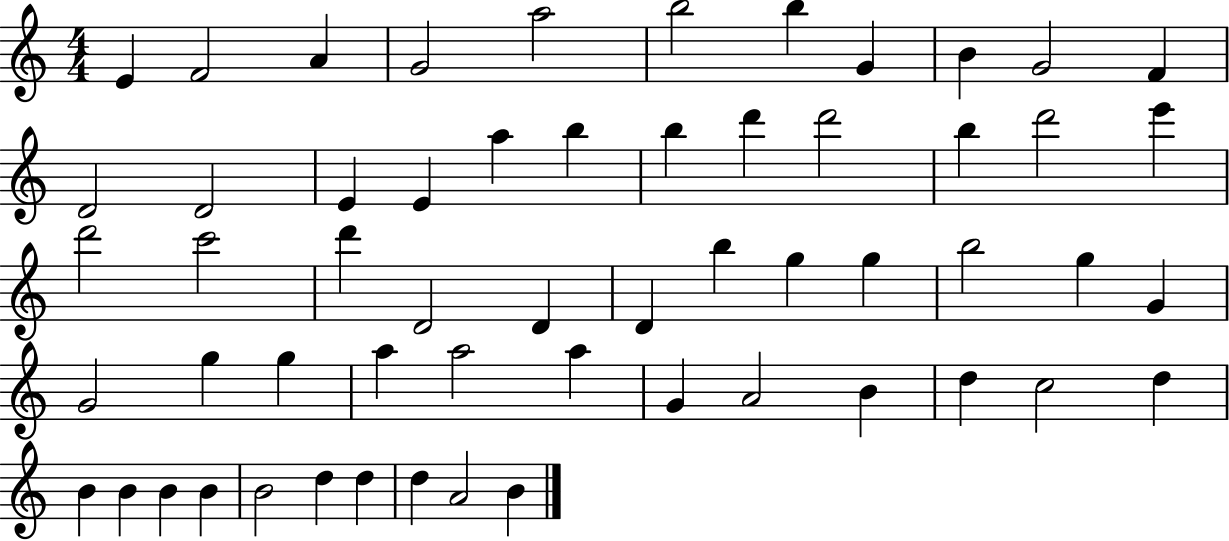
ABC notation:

X:1
T:
M:4/4
L:1/8
K:C
E2 F4 A2 | G4 a4 | b4 b2 G2 | B2 G4 F2 |
D4 D4 | E2 E2 a2 b2 | b2 d'2 d'4 | b2 d'4 e'2 |
d'4 c'4 | d'2 D4 D2 | D2 b2 g2 g2 | b4 g2 G2 |
G4 g2 g2 | a2 a4 a2 | G2 A4 B2 | d2 c4 d2 |
B2 B2 B2 B2 | B4 d2 d2 | d2 A4 B2 |]